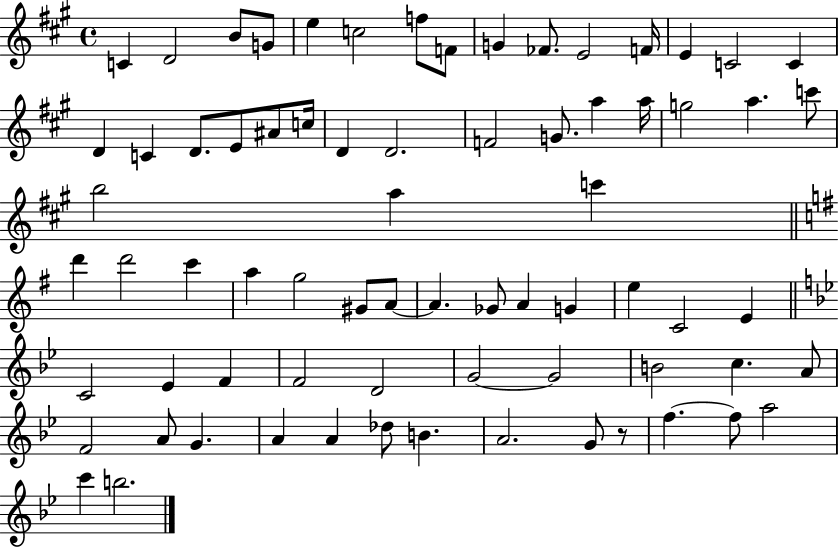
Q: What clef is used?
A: treble